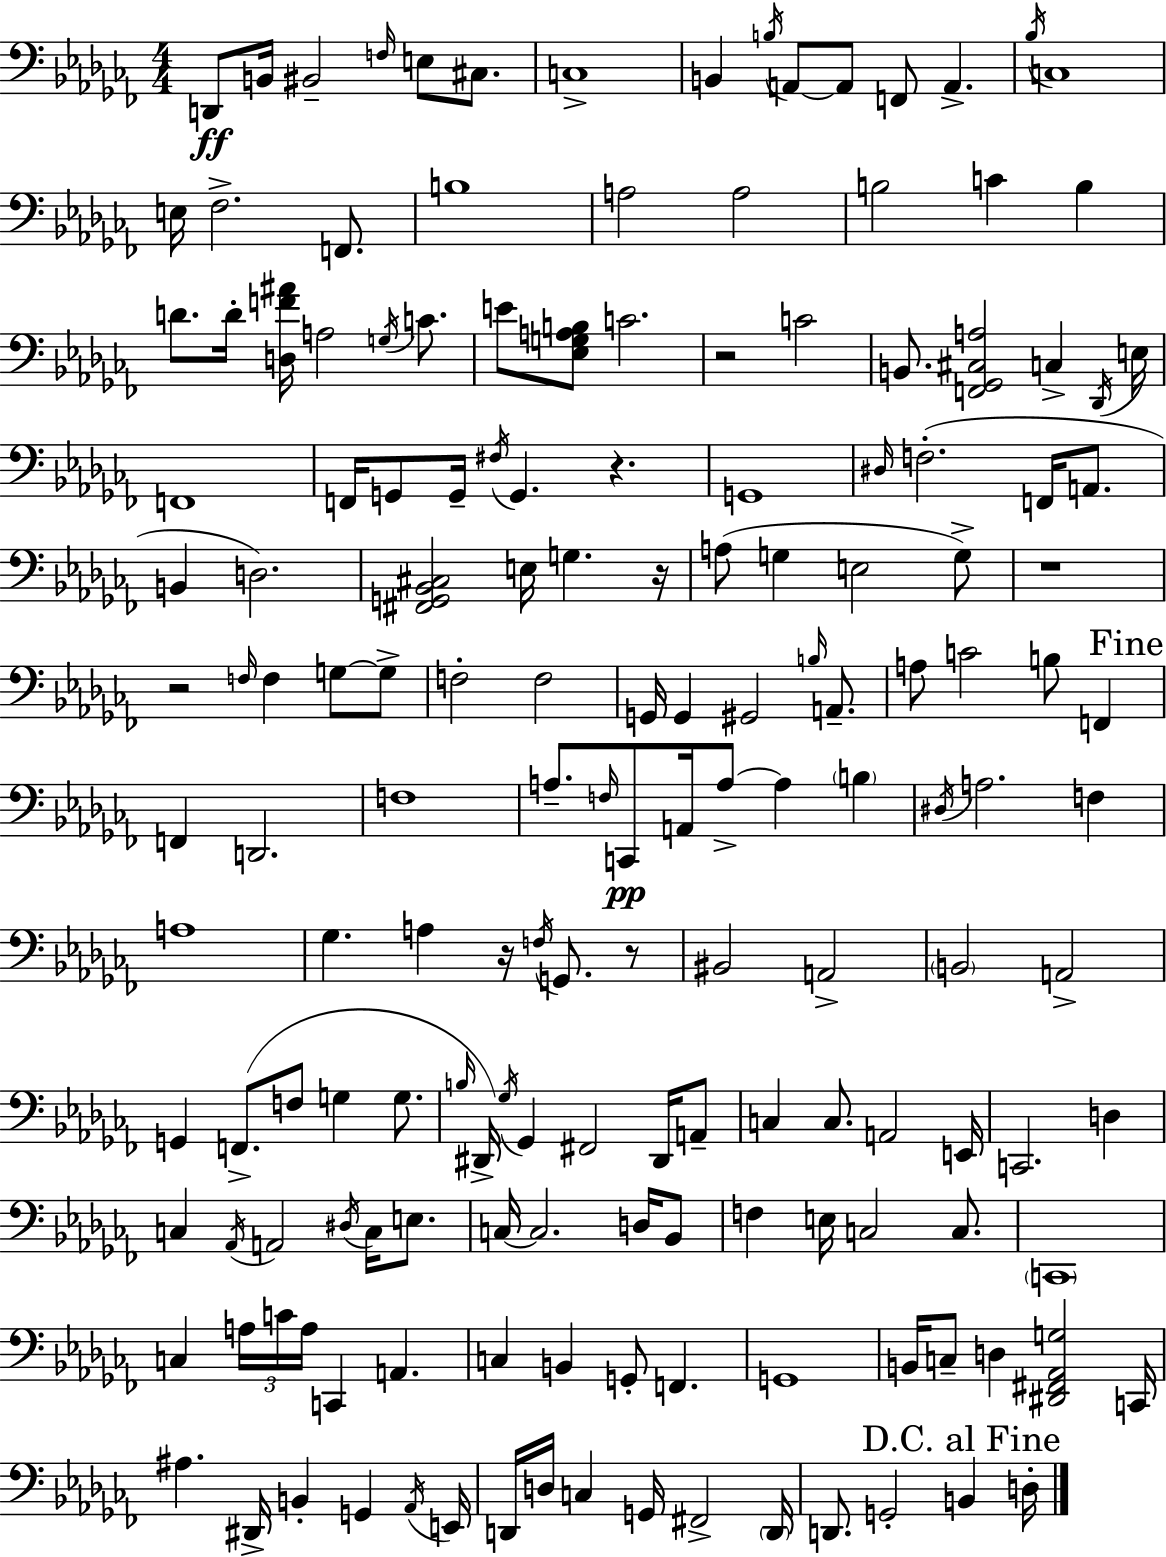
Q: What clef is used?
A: bass